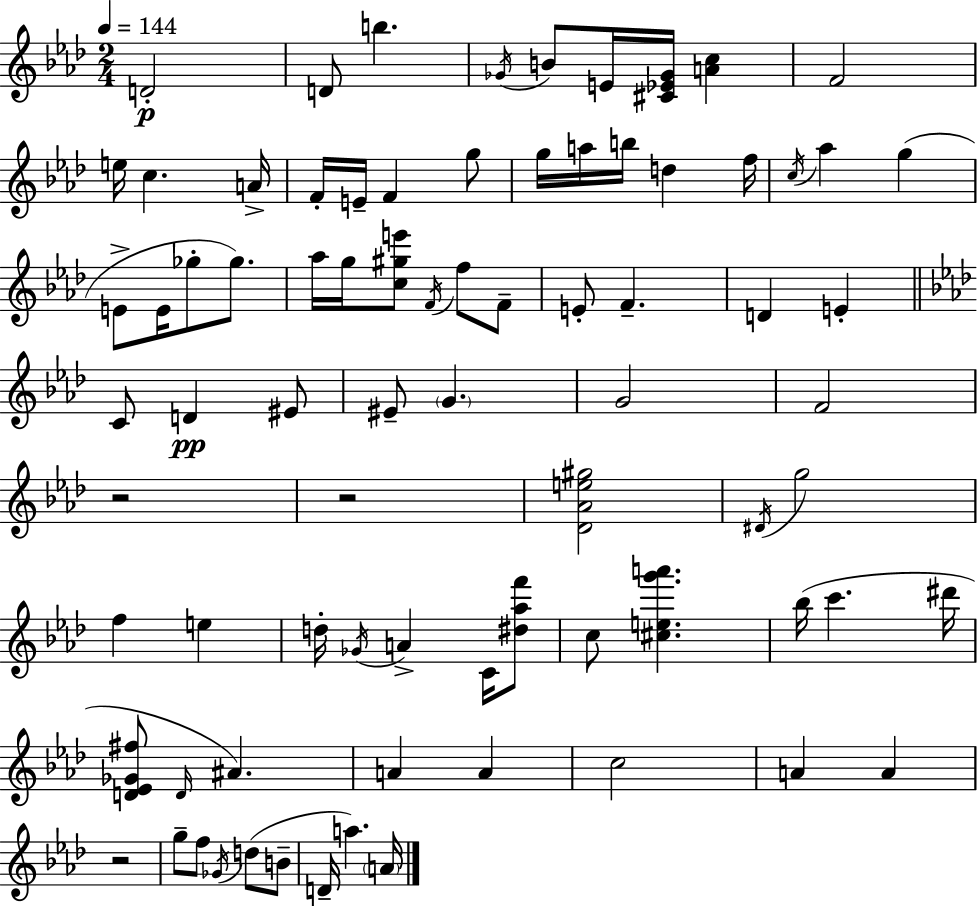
{
  \clef treble
  \numericTimeSignature
  \time 2/4
  \key f \minor
  \tempo 4 = 144
  d'2-.\p | d'8 b''4. | \acciaccatura { ges'16 } b'8 e'16 <cis' ees' ges'>16 <a' c''>4 | f'2 | \break e''16 c''4. a'16-> | f'16-. e'16-- f'4 g''8 | g''16 a''16 b''16 d''4 f''16 | \acciaccatura { c''16 } aes''4 g''4( | \break e'8-> e'16 ges''8-. ges''8.) | aes''16 g''16 <c'' gis'' e'''>8 \acciaccatura { f'16 } f''8 f'8-- | e'8-. f'4.-- | d'4 e'4-. | \break \bar "||" \break \key f \minor c'8 d'4\pp eis'8 | eis'8-- \parenthesize g'4. | g'2 | f'2 | \break r2 | r2 | <des' aes' e'' gis''>2 | \acciaccatura { dis'16 } g''2 | \break f''4 e''4 | d''16-. \acciaccatura { ges'16 } a'4-> c'16 <dis'' aes'' f'''>8 | c''8 <cis'' e'' g''' a'''>4. | bes''16( c'''4. dis'''16 | \break <d' ees' ges' fis''>8 \grace { d'16 } ais'4.) | a'4 a'4 | c''2 | a'4 a'4 | \break r2 | g''8-- f''8 \acciaccatura { ges'16 } d''8( b'8-- | d'16-- a''4.) \parenthesize a'16 | \bar "|."
}